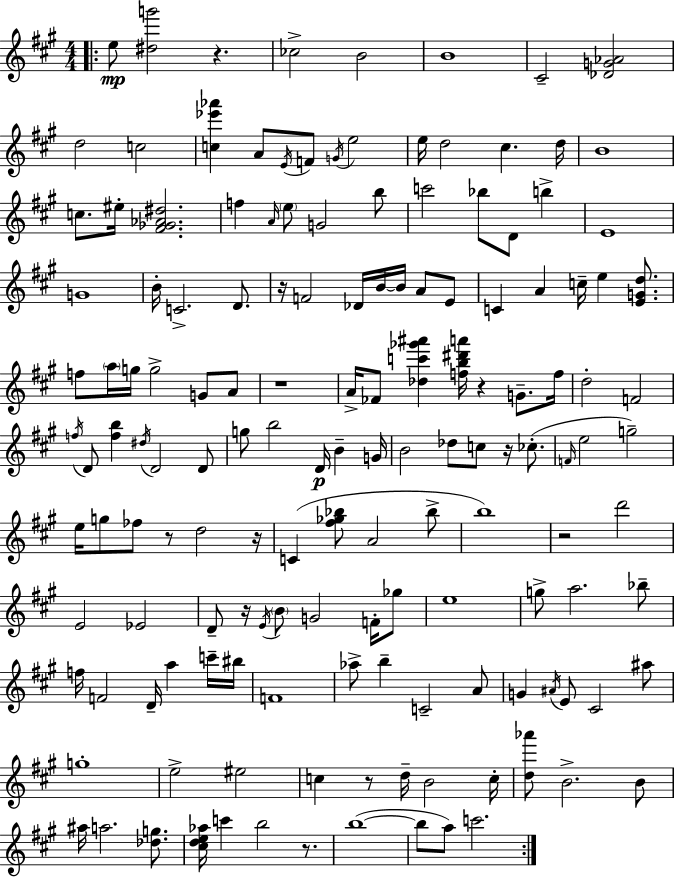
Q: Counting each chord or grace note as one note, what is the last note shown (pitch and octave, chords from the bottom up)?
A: C6